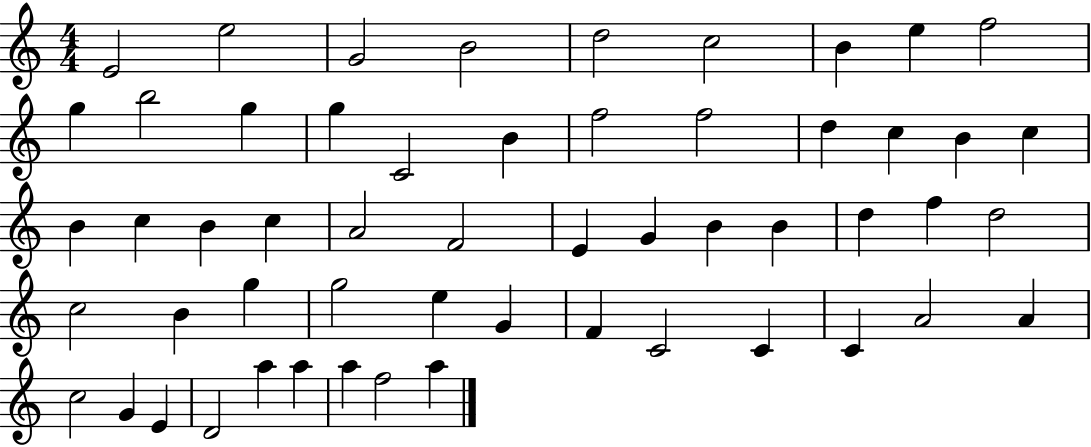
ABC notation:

X:1
T:
M:4/4
L:1/8
K:C
E4 e4 | G4 B4 | d4 c4 | B2 e2 f4 |
g2 b4 g2 | g2 C4 B2 | f4 f4 | d2 c2 B2 c2 |
B2 c2 B2 c2 | A4 F4 | E2 G2 B2 B2 | d2 f2 d4 |
c4 B2 g2 | g4 e2 G2 | F2 C4 C2 | C2 A4 A2 |
c4 G2 E2 | D4 a2 a2 | a2 f4 a2 |]